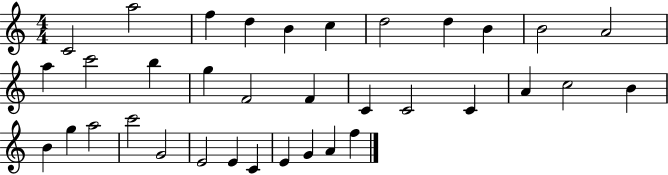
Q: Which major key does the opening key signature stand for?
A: C major